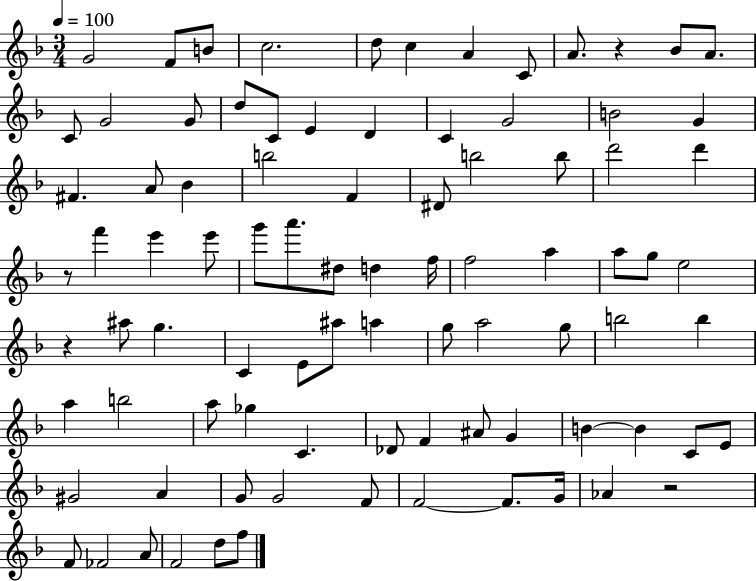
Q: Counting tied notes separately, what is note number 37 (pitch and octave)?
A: A6